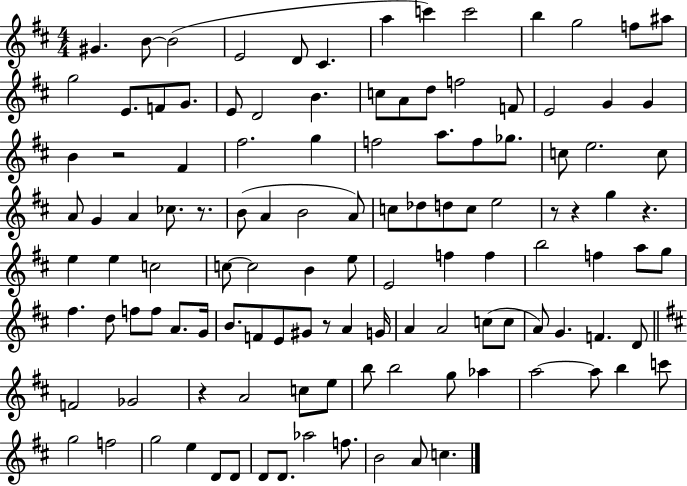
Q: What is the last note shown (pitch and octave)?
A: C5